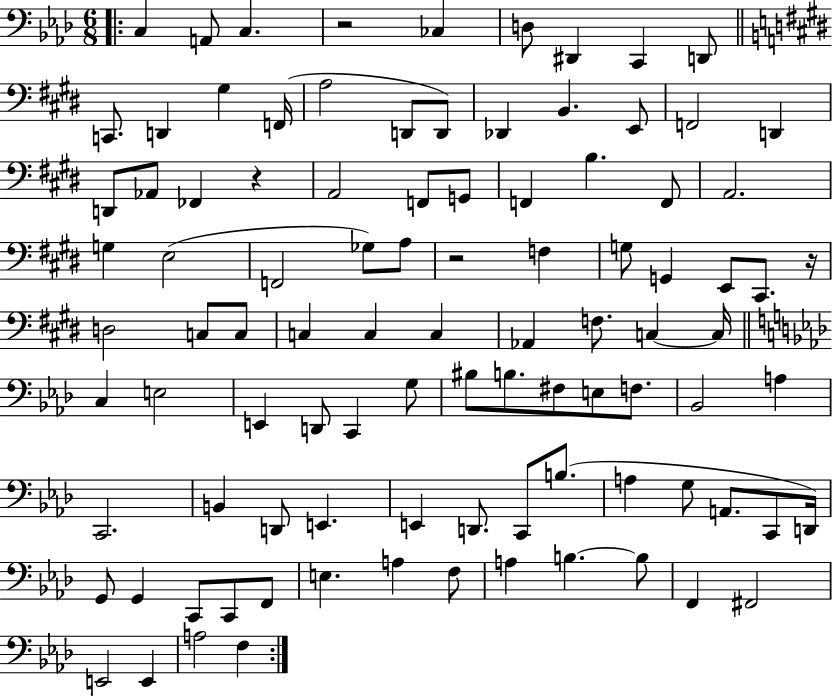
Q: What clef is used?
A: bass